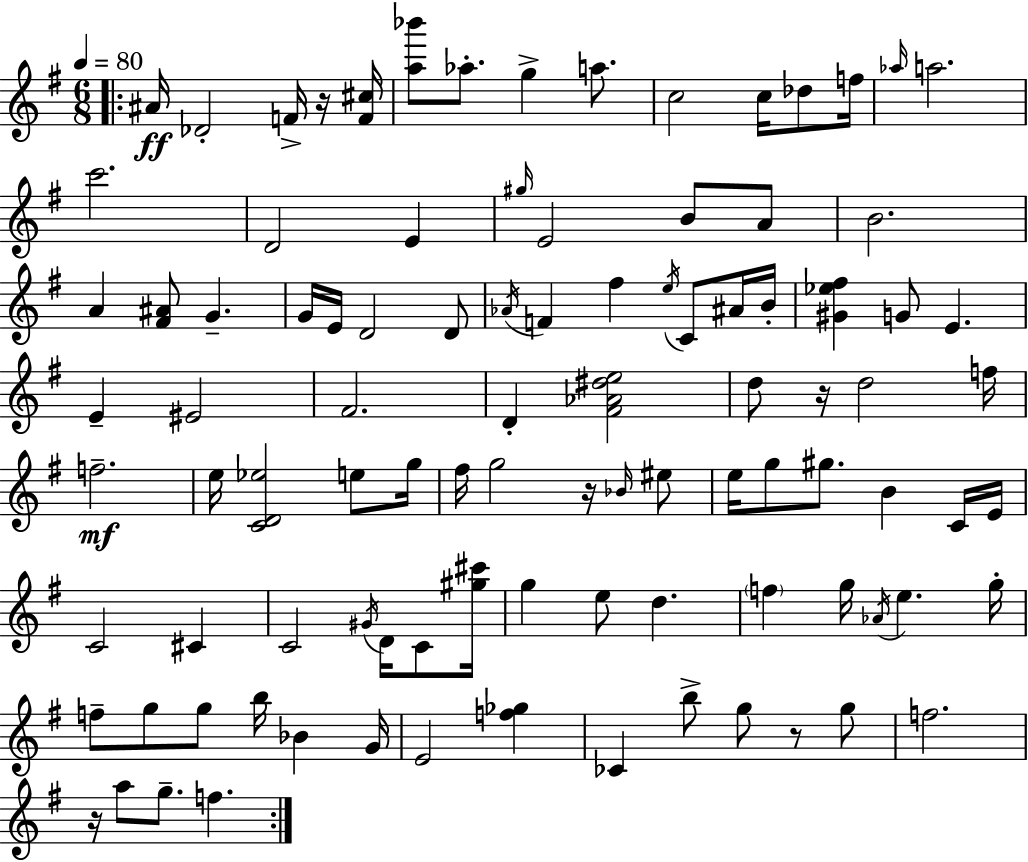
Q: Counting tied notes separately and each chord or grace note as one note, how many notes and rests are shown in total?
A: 98